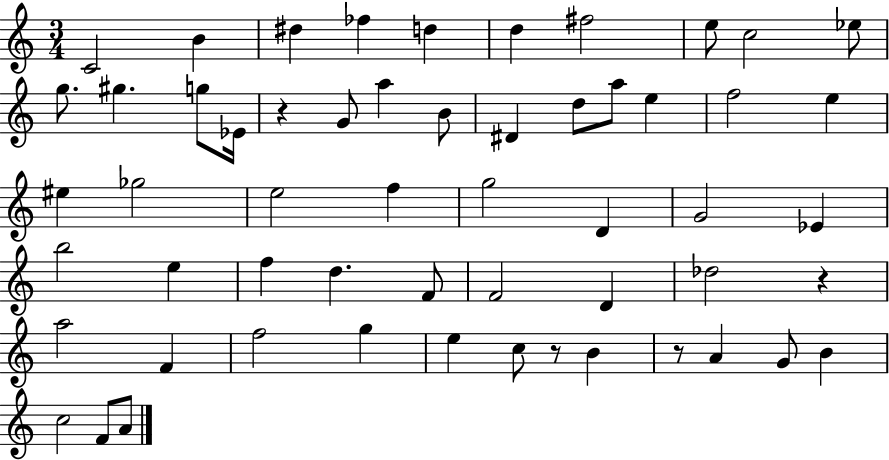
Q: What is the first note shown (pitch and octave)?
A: C4